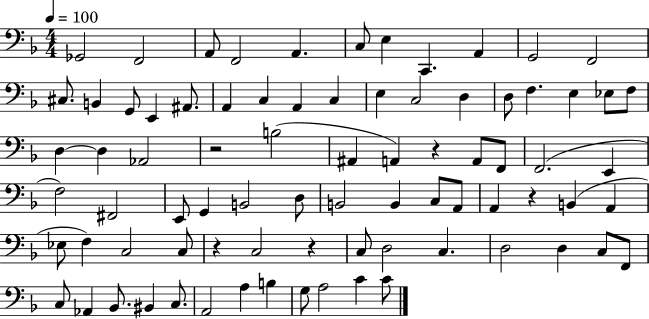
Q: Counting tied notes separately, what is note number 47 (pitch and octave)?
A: C3